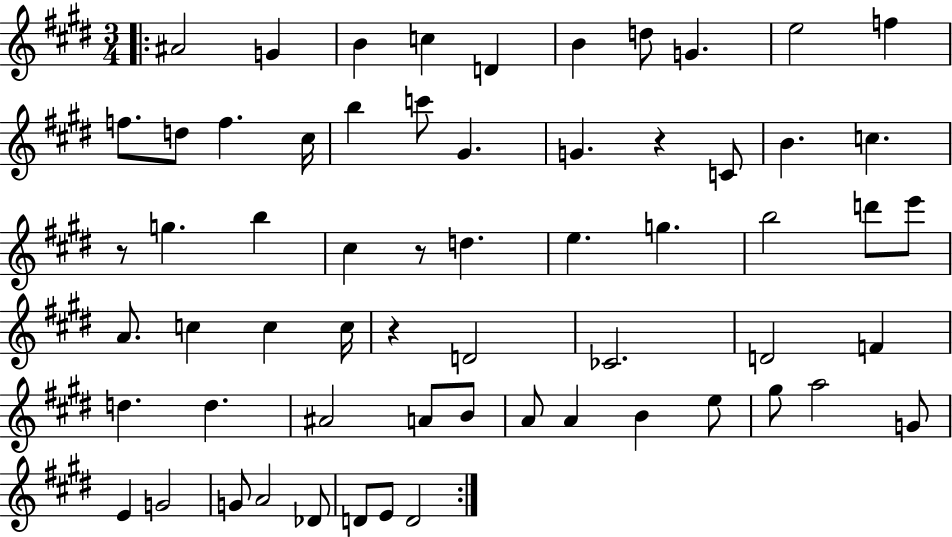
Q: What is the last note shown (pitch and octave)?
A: D4